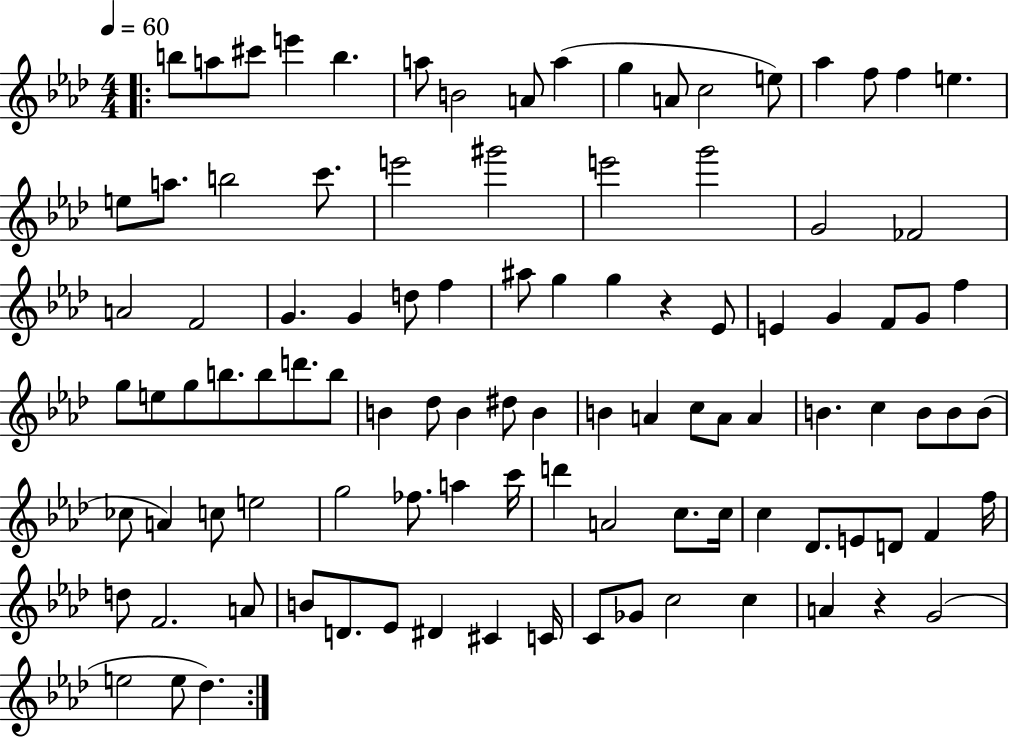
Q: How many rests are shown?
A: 2